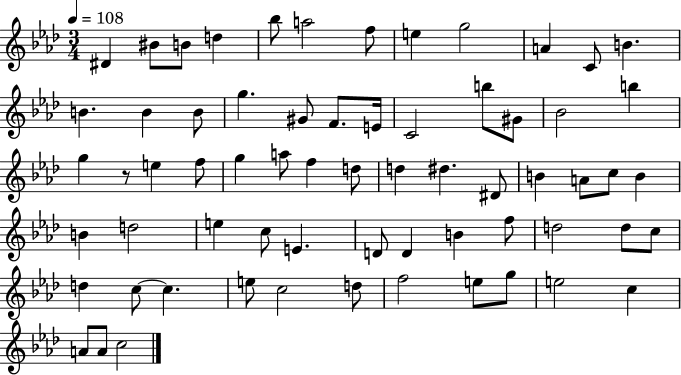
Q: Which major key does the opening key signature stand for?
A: Ab major